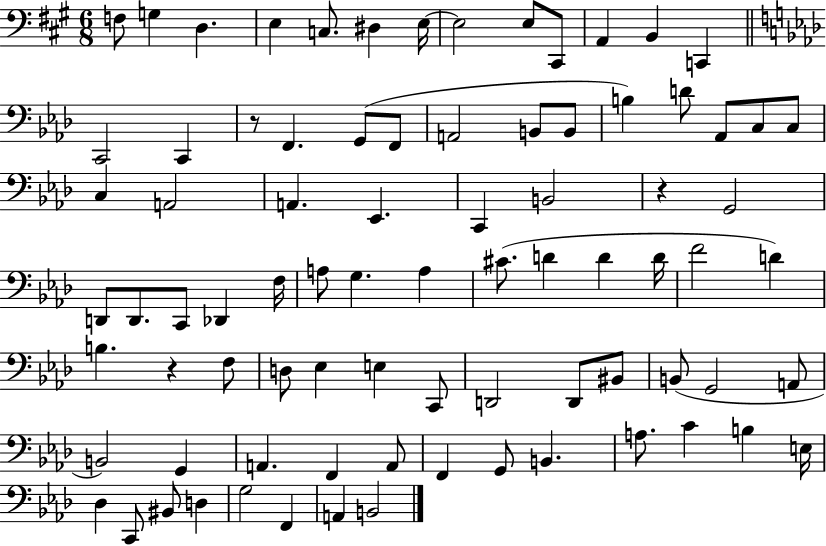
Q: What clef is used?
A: bass